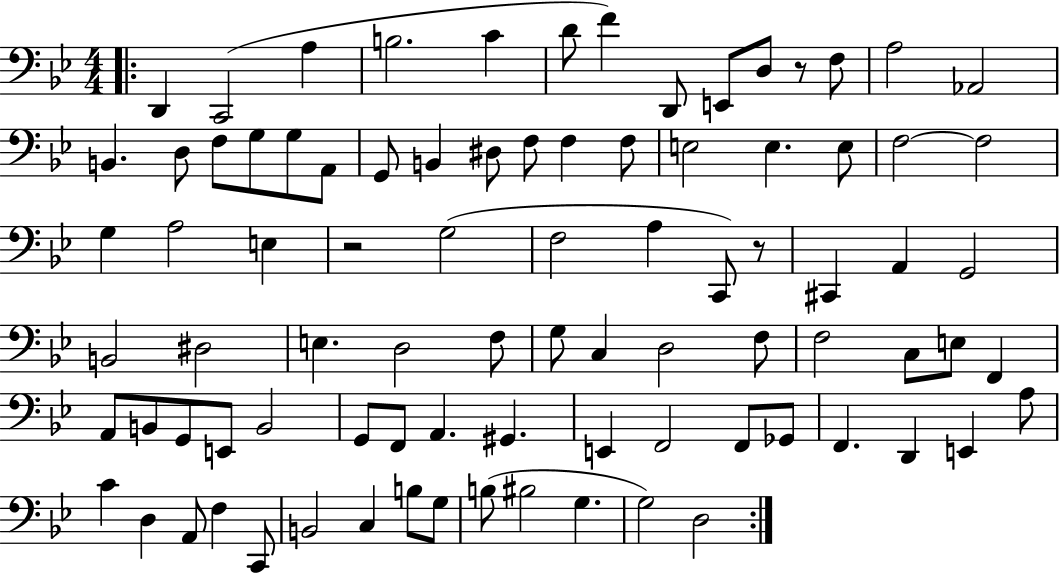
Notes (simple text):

D2/q C2/h A3/q B3/h. C4/q D4/e F4/q D2/e E2/e D3/e R/e F3/e A3/h Ab2/h B2/q. D3/e F3/e G3/e G3/e A2/e G2/e B2/q D#3/e F3/e F3/q F3/e E3/h E3/q. E3/e F3/h F3/h G3/q A3/h E3/q R/h G3/h F3/h A3/q C2/e R/e C#2/q A2/q G2/h B2/h D#3/h E3/q. D3/h F3/e G3/e C3/q D3/h F3/e F3/h C3/e E3/e F2/q A2/e B2/e G2/e E2/e B2/h G2/e F2/e A2/q. G#2/q. E2/q F2/h F2/e Gb2/e F2/q. D2/q E2/q A3/e C4/q D3/q A2/e F3/q C2/e B2/h C3/q B3/e G3/e B3/e B#3/h G3/q. G3/h D3/h